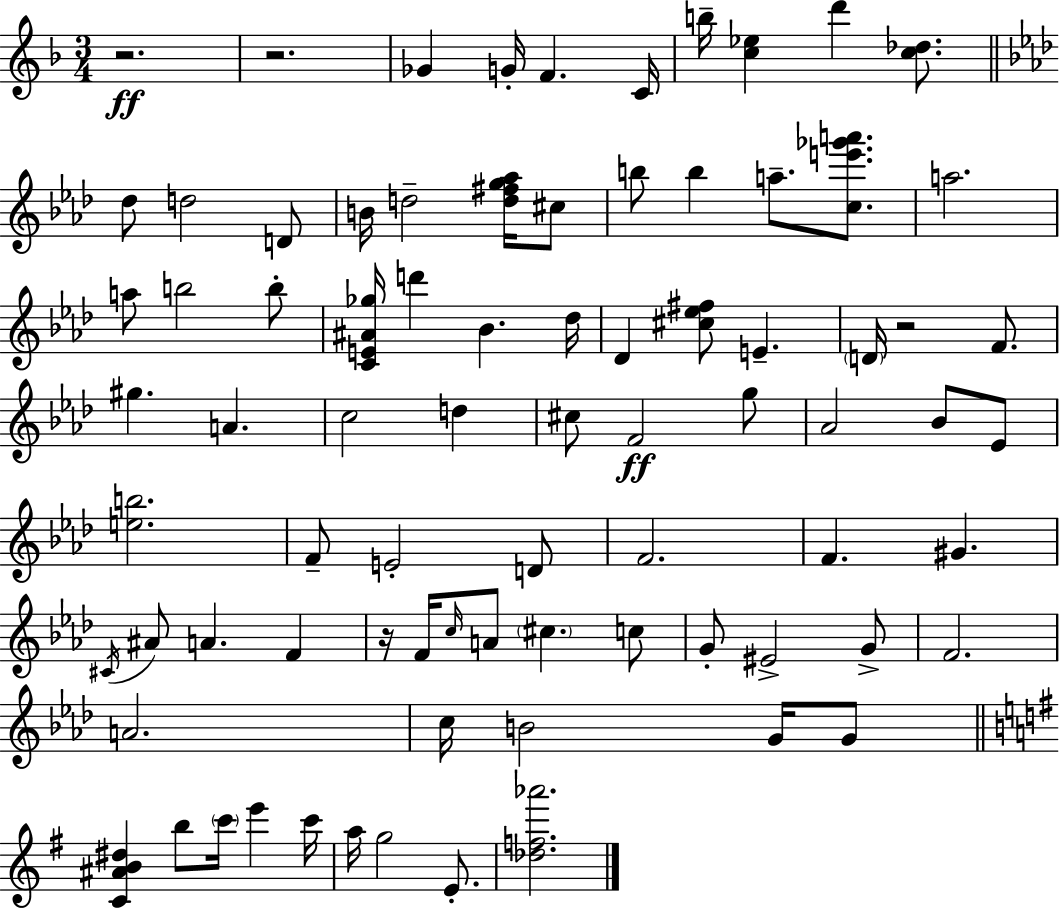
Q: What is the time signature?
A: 3/4